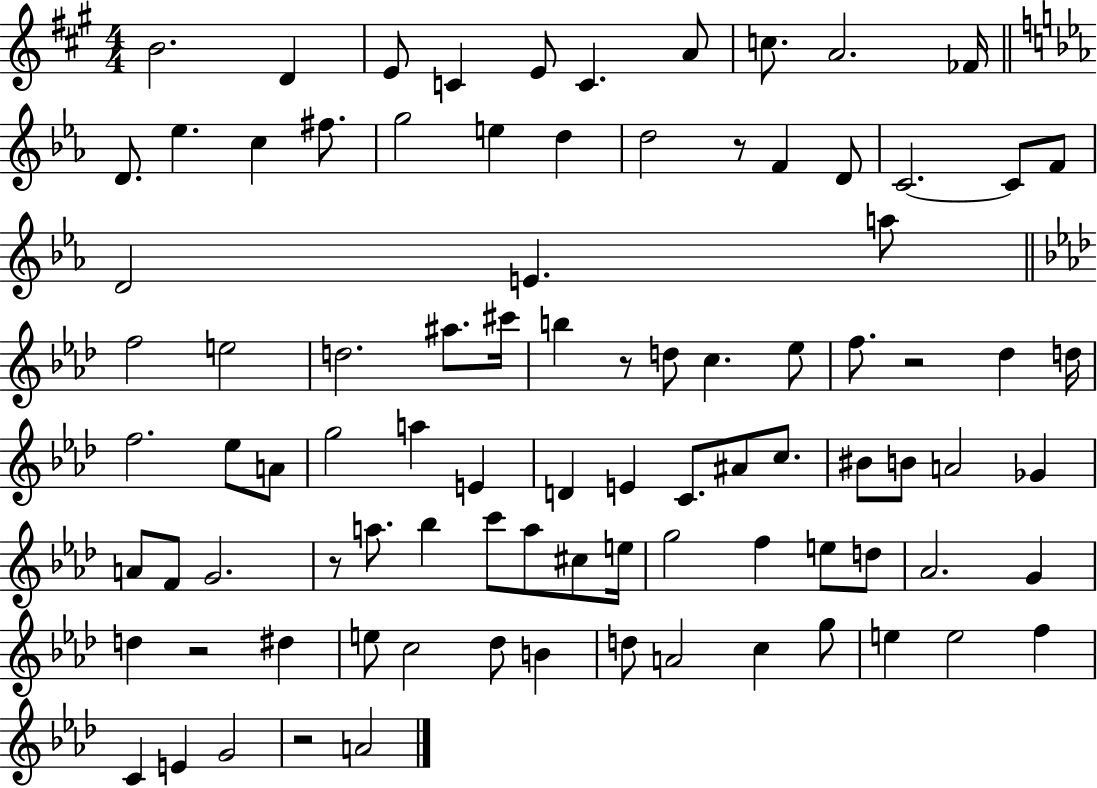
B4/h. D4/q E4/e C4/q E4/e C4/q. A4/e C5/e. A4/h. Fb4/s D4/e. Eb5/q. C5/q F#5/e. G5/h E5/q D5/q D5/h R/e F4/q D4/e C4/h. C4/e F4/e D4/h E4/q. A5/e F5/h E5/h D5/h. A#5/e. C#6/s B5/q R/e D5/e C5/q. Eb5/e F5/e. R/h Db5/q D5/s F5/h. Eb5/e A4/e G5/h A5/q E4/q D4/q E4/q C4/e. A#4/e C5/e. B#4/e B4/e A4/h Gb4/q A4/e F4/e G4/h. R/e A5/e. Bb5/q C6/e A5/e C#5/e E5/s G5/h F5/q E5/e D5/e Ab4/h. G4/q D5/q R/h D#5/q E5/e C5/h Db5/e B4/q D5/e A4/h C5/q G5/e E5/q E5/h F5/q C4/q E4/q G4/h R/h A4/h